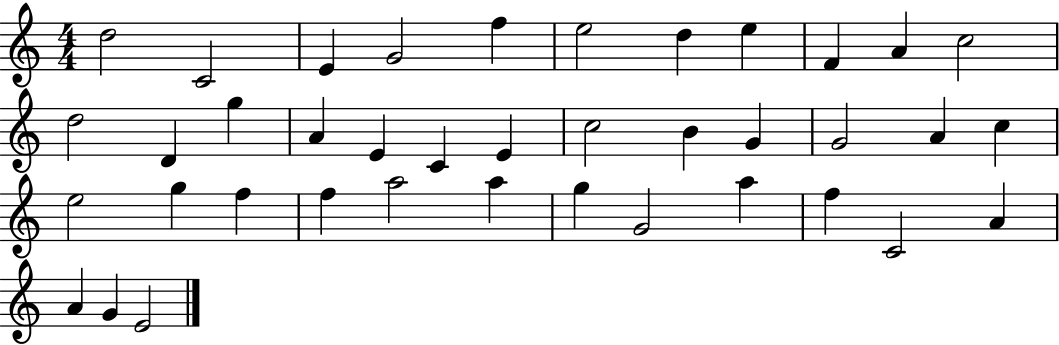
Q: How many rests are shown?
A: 0